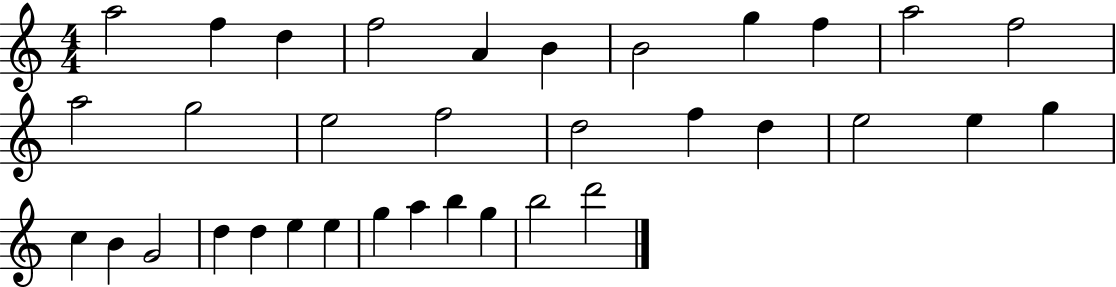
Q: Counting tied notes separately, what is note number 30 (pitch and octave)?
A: A5